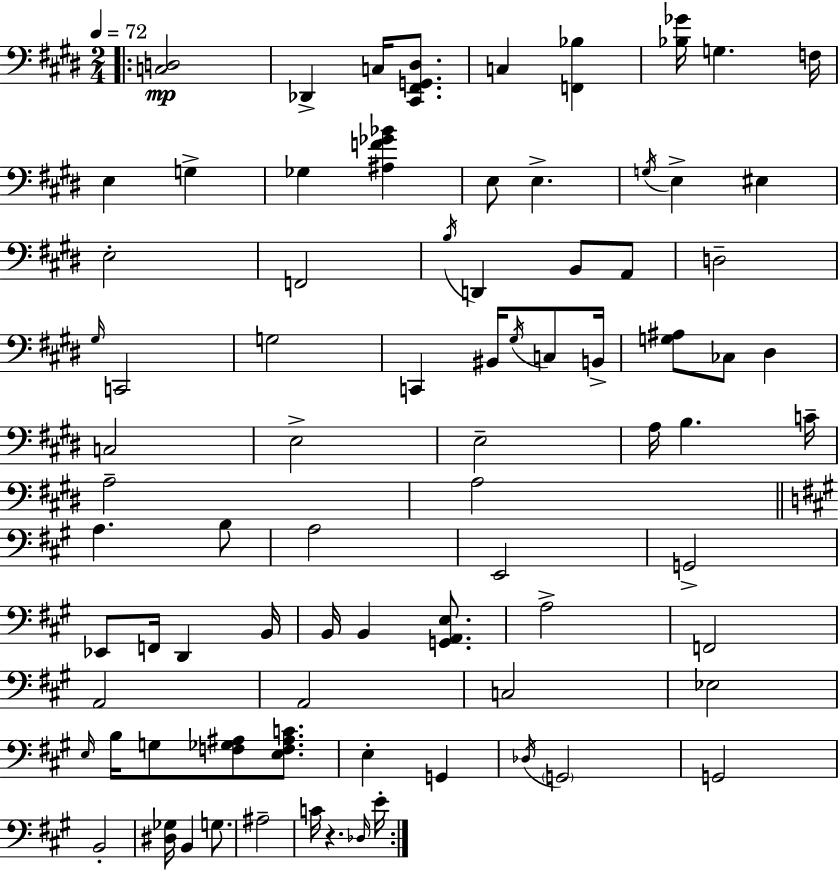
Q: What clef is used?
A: bass